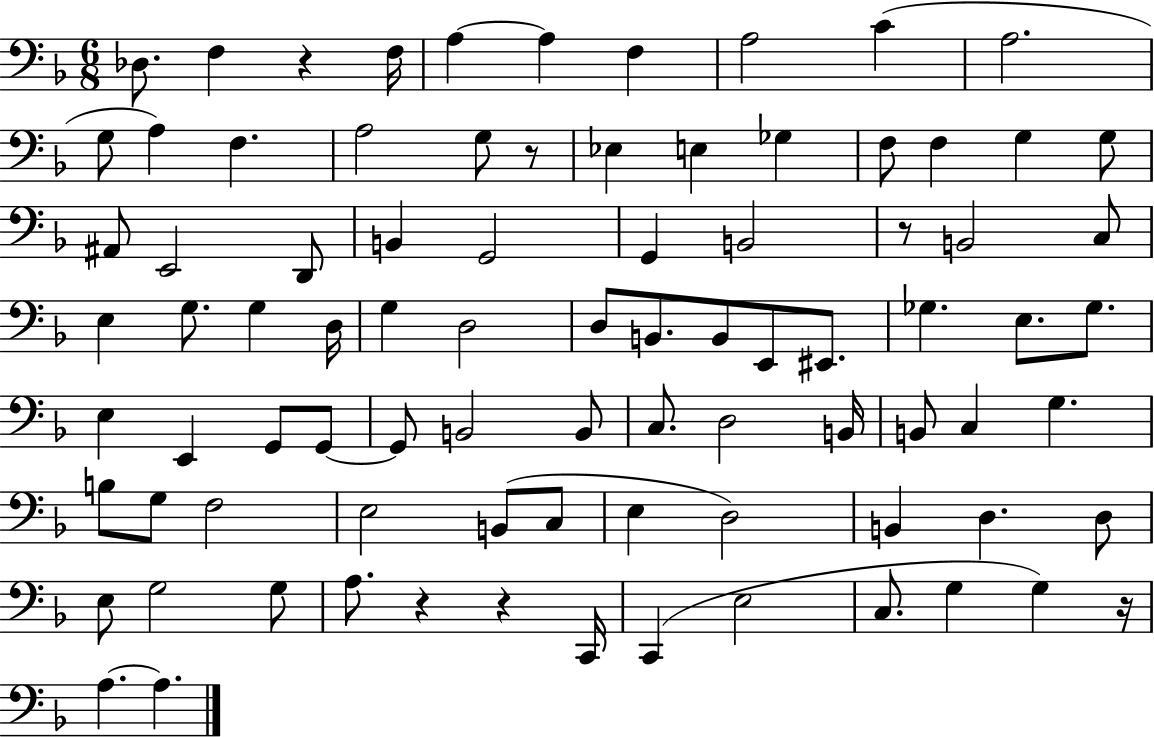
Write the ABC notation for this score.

X:1
T:
M:6/8
L:1/8
K:F clef=bass
_D,3/2 F,2 z2 F,/2 | A,2- A,2 F,2 | A,4 (C2 | A,6 |
G, A,2) F,3 | A,4 G, z | _E,2 =E,2 _G,2 | F, F,2 G,2 G, |
^A,, E,,4 D,, | =B,,2 G,,4 | G,,2 =B,,4 | z =B,,4 C, |
E,2 G,3/2 G,2 D,/2 | G,2 D,4 | D, =B,,3/2 =B,, E,, ^E,,3/2 | _G,3 E,3/2 _G,3/2 |
E,2 E,,2 G,, G,,- | G,, =B,,4 =B,, | C,3/2 D,4 =B,,/2 | =B,, C,2 G,3 |
=B, G, F,4 | E,4 (=B,, C, | E,2 D,4) | =B,,2 D,3 D, |
E, G,4 G, | A,3/2 z2 z2 C,,/2 | (C,,2 E,4 | C,3/2 G,2 G,2) z/2 |
A,3- A,3 |]